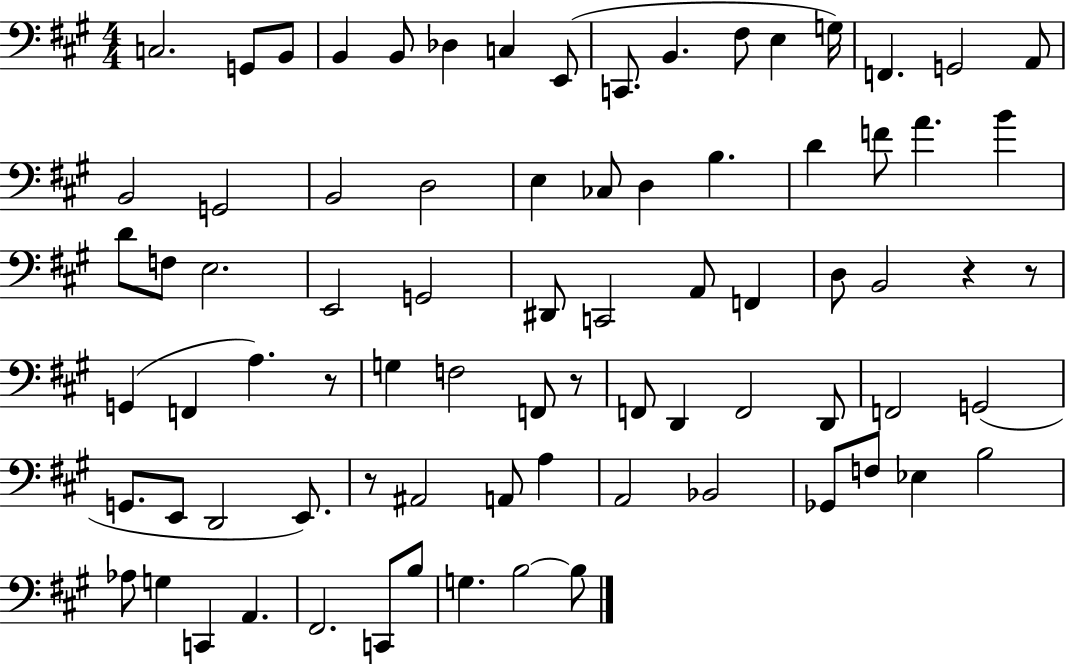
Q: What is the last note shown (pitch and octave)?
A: B3